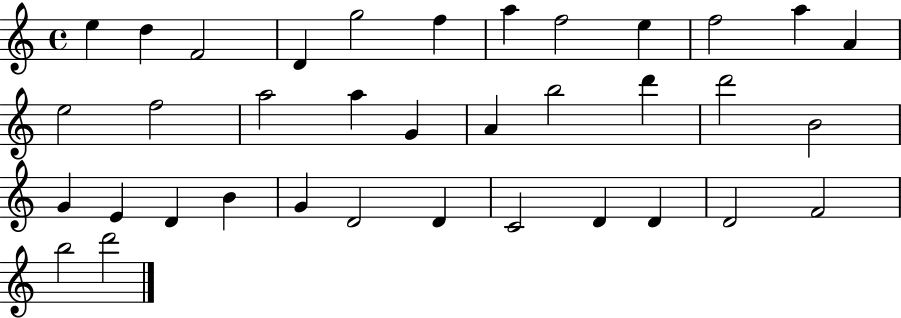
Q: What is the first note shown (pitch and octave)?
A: E5